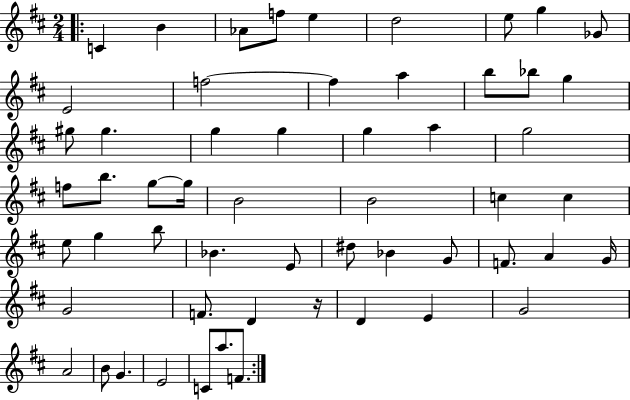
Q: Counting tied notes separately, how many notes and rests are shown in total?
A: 56